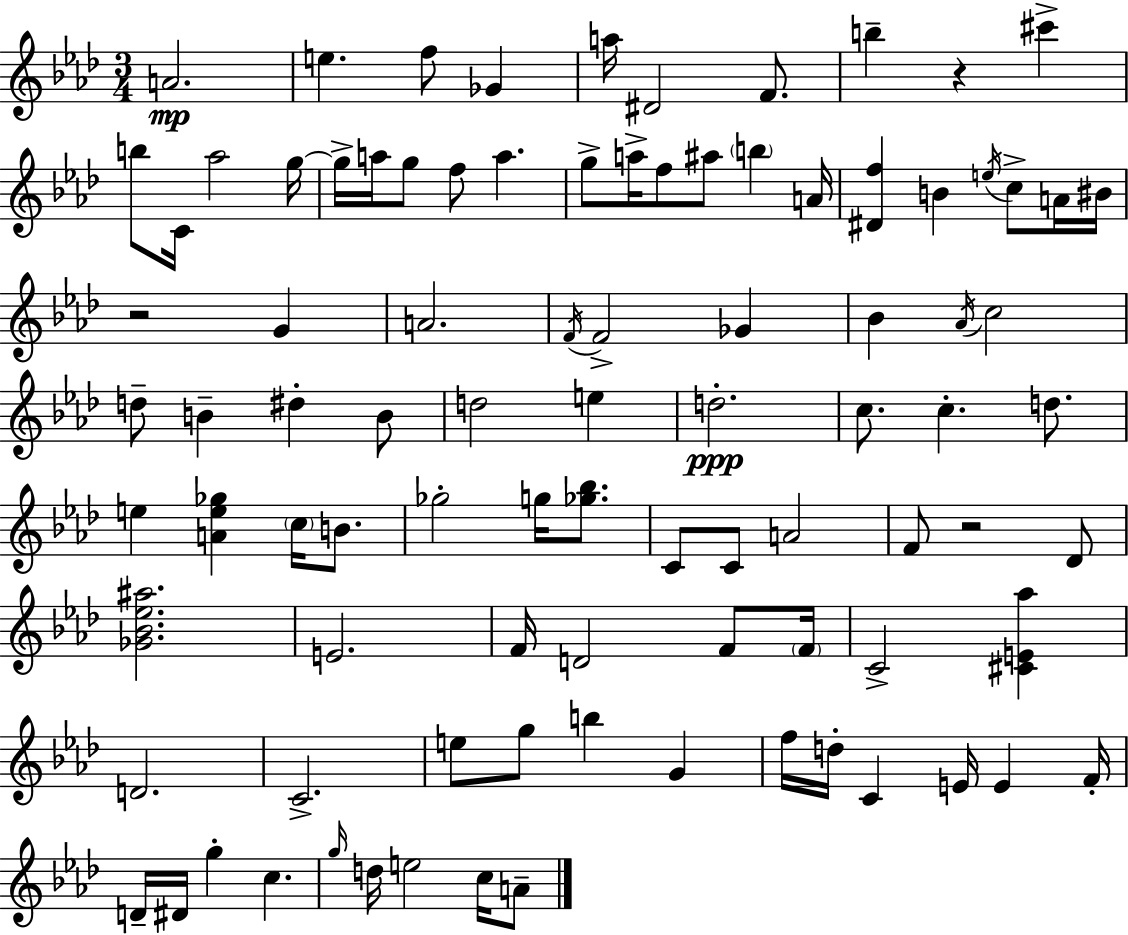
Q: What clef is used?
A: treble